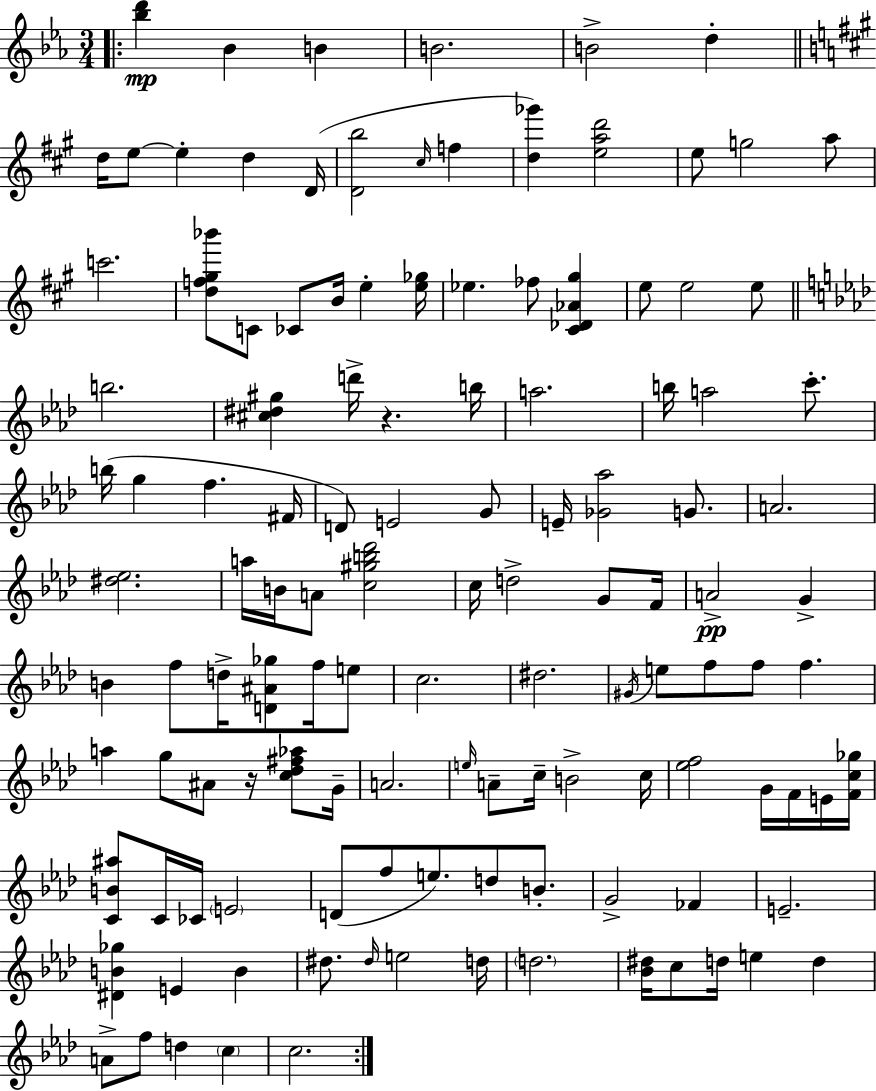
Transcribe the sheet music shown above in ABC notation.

X:1
T:
M:3/4
L:1/8
K:Cm
|: !mp![bd']2 B2 =B2 | =B6 | !accent!=B4 .d2 ||
K:A
d/2 e- .e2 d2 (D/2 | [Db]4 {c/2} =f2 | [d_g']2) [ead']4 | e =g4 a |
=c'6 | [d=fg_b'] =C _C =B/2 .e2 [e_g]/2 | _e3 _f [C_D_Ag]2 | e e4 e ||
K:Fm
=b6 | [^c^d^g]2 !accent!=d'/2 z3 =b/2 | =a6 | =b/2 =a4 .c'3/2 |
(=b/2 g2 f3 ^F/2 | =D) =E4 G | !tenuto!=E/2 [_Ga]4 =G3/2 | =A6 |
[^de]6 | =a/2 =B/2 =A [c^g=bd']4 | c/2 !accent!=d4 G F/2 | !pp!!accent!=A4 !accent!G2 |
=B2 f !accent!=d/2 [=D^A_g] f/2 =e | c6 | ^d6 | {/^G/2} =e f f f3 |
=a2 g ^A z/2 [cd^f_a] !tenuto!G/2 | =A6 | {=e/2} !tenuto!=A !tenuto!c/2 !accent!=B4 c/2 | [ef]4 G/2 F/2 =E/2 [Fc_g]/2 |
[C=B^a] C/2 _C/2 =E4 | (=D f =e3/2) =d .=B3/2 | !accent!G4 _F2 | !tenuto!=E6 |
[^D=B_g]2 =E2 =B2 | ^d3/2 {^d/2} =e4 =d/2 | =d6 | [B^d]/2 c =d/2 =e2 =d2 |
!accent!=A f =d2 c2 | c6 :|